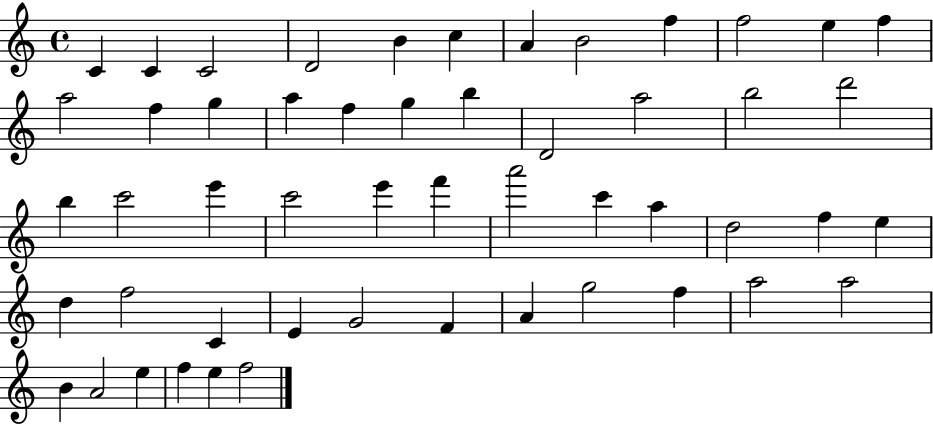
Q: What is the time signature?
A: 4/4